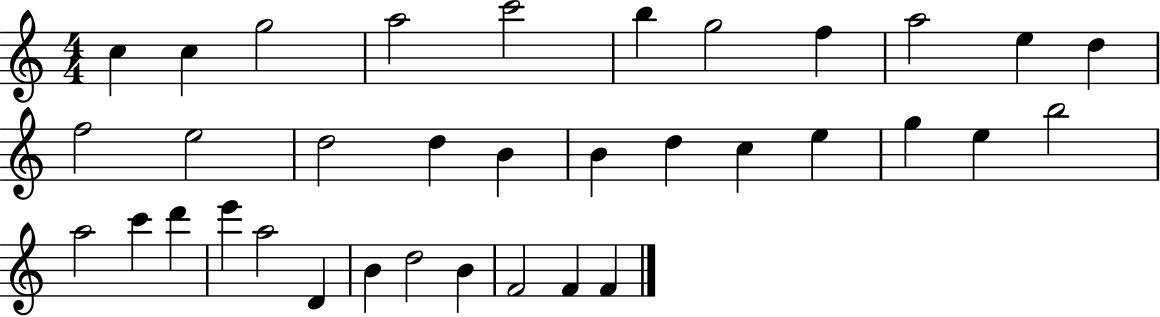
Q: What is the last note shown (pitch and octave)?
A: F4